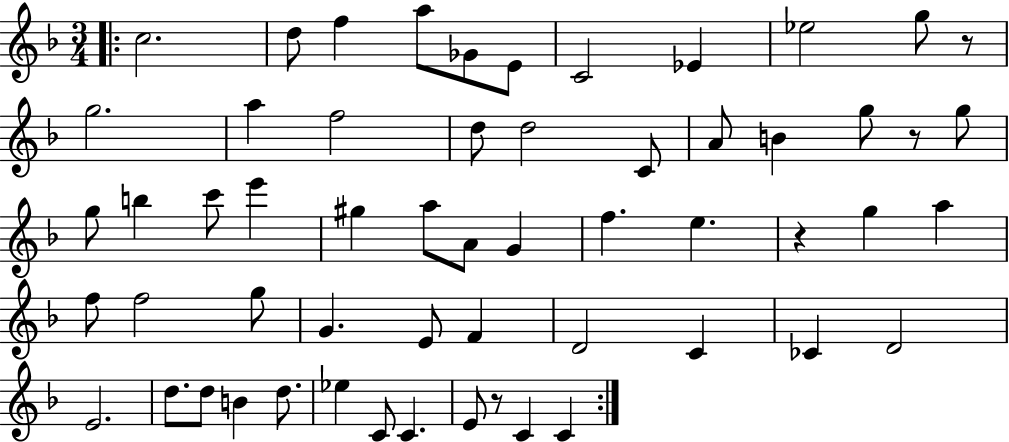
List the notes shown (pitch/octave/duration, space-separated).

C5/h. D5/e F5/q A5/e Gb4/e E4/e C4/h Eb4/q Eb5/h G5/e R/e G5/h. A5/q F5/h D5/e D5/h C4/e A4/e B4/q G5/e R/e G5/e G5/e B5/q C6/e E6/q G#5/q A5/e A4/e G4/q F5/q. E5/q. R/q G5/q A5/q F5/e F5/h G5/e G4/q. E4/e F4/q D4/h C4/q Cb4/q D4/h E4/h. D5/e. D5/e B4/q D5/e. Eb5/q C4/e C4/q. E4/e R/e C4/q C4/q